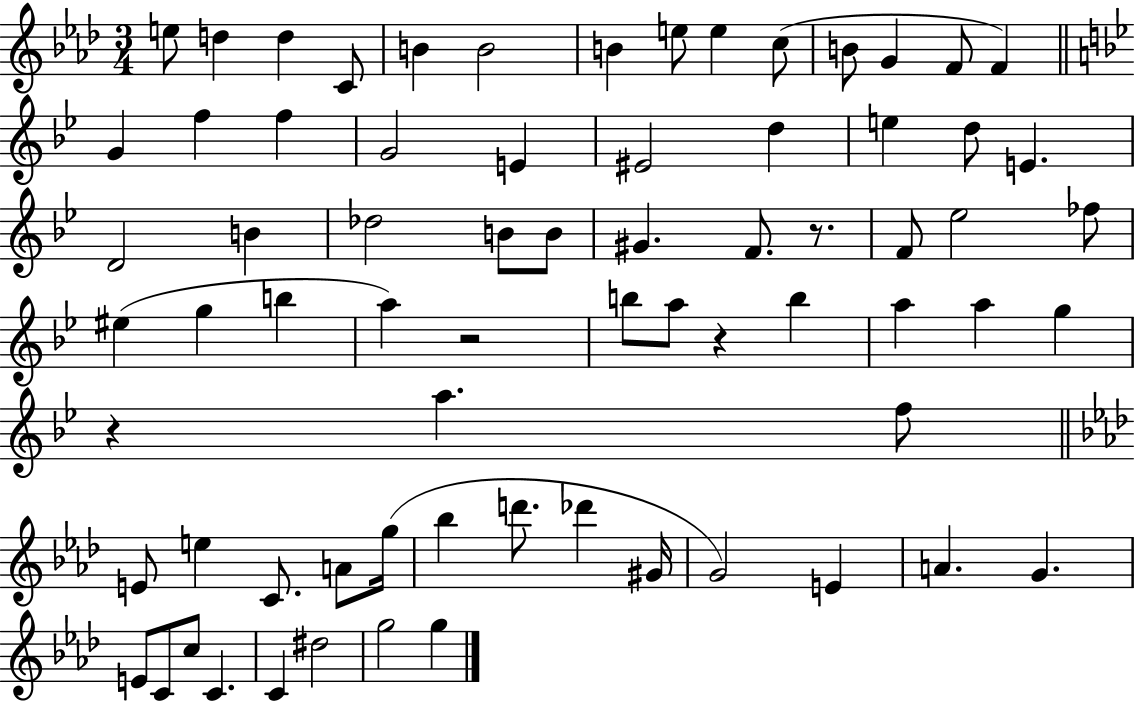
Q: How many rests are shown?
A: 4